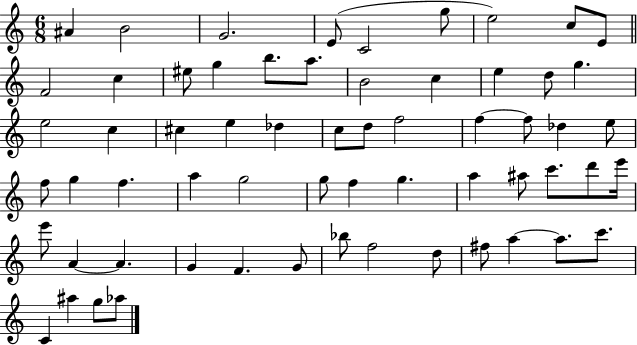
A#4/q B4/h G4/h. E4/e C4/h G5/e E5/h C5/e E4/e F4/h C5/q E#5/e G5/q B5/e. A5/e. B4/h C5/q E5/q D5/e G5/q. E5/h C5/q C#5/q E5/q Db5/q C5/e D5/e F5/h F5/q F5/e Db5/q E5/e F5/e G5/q F5/q. A5/q G5/h G5/e F5/q G5/q. A5/q A#5/e C6/e. D6/e E6/s E6/e A4/q A4/q. G4/q F4/q. G4/e Bb5/e F5/h D5/e F#5/e A5/q A5/e. C6/e. C4/q A#5/q G5/e Ab5/e